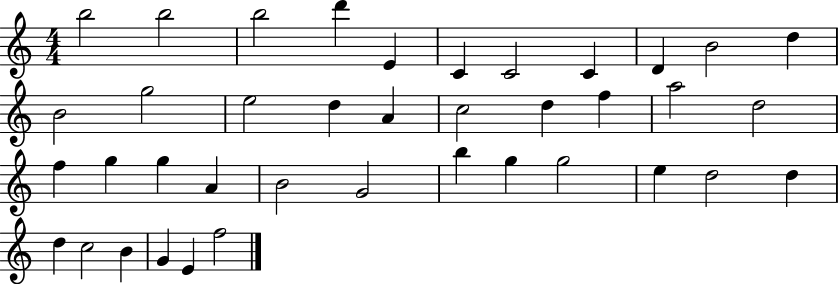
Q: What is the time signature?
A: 4/4